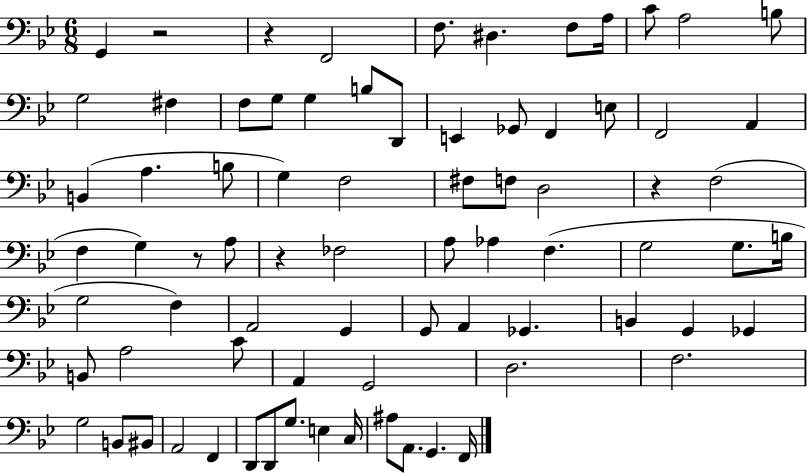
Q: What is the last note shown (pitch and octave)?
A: F2